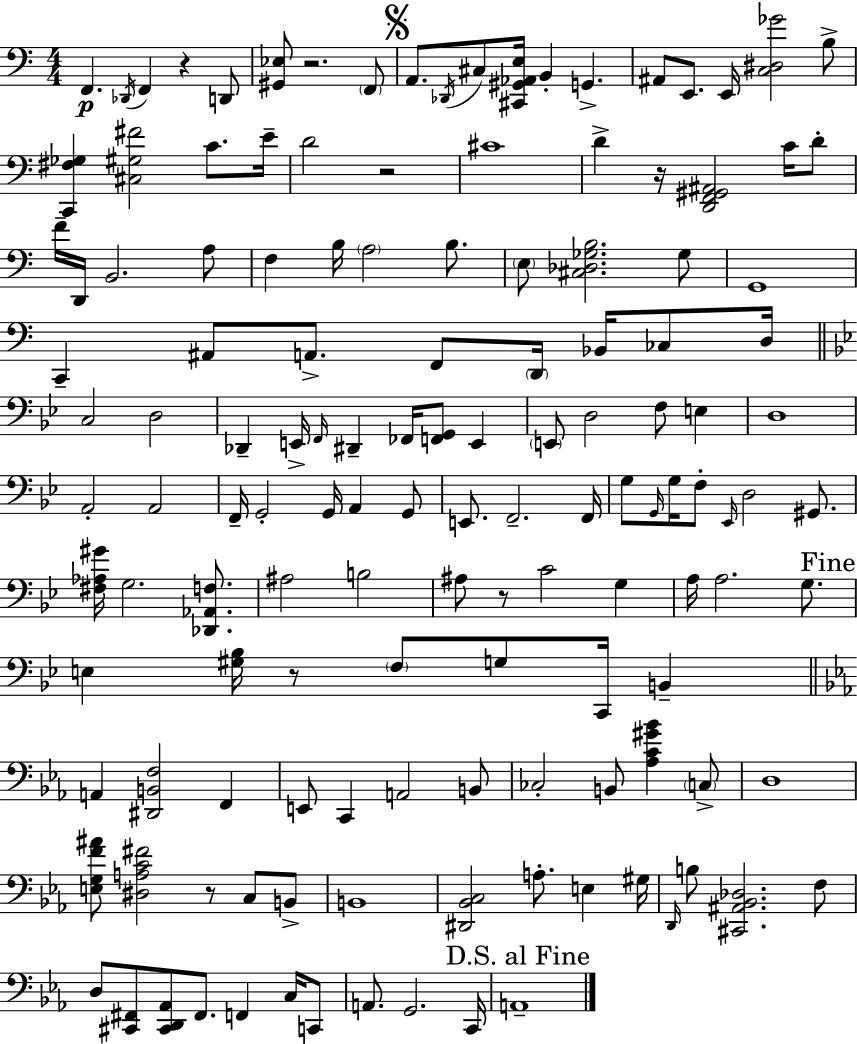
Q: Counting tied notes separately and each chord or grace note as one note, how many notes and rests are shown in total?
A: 138